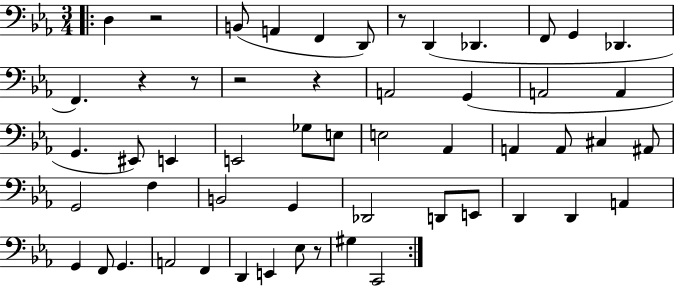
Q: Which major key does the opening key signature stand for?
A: Eb major